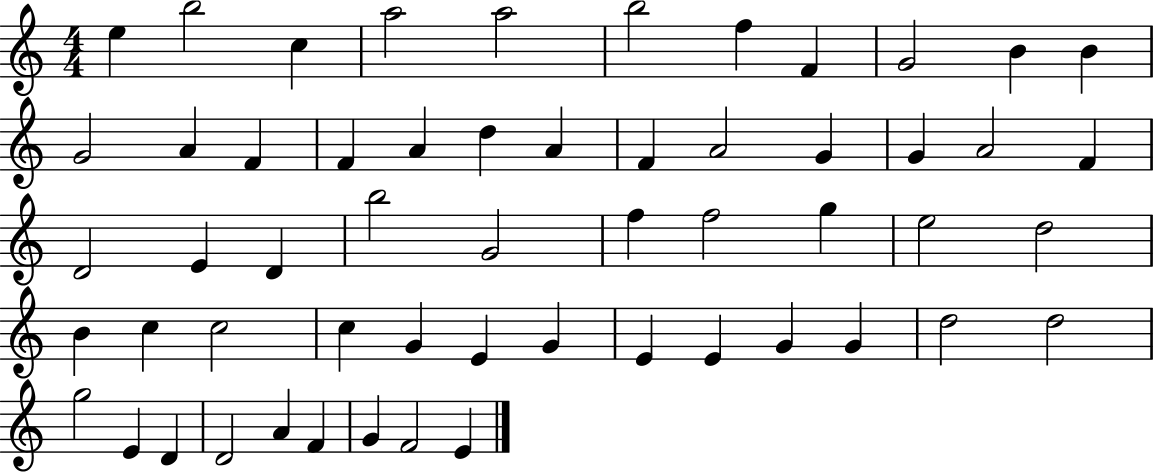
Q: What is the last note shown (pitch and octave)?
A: E4